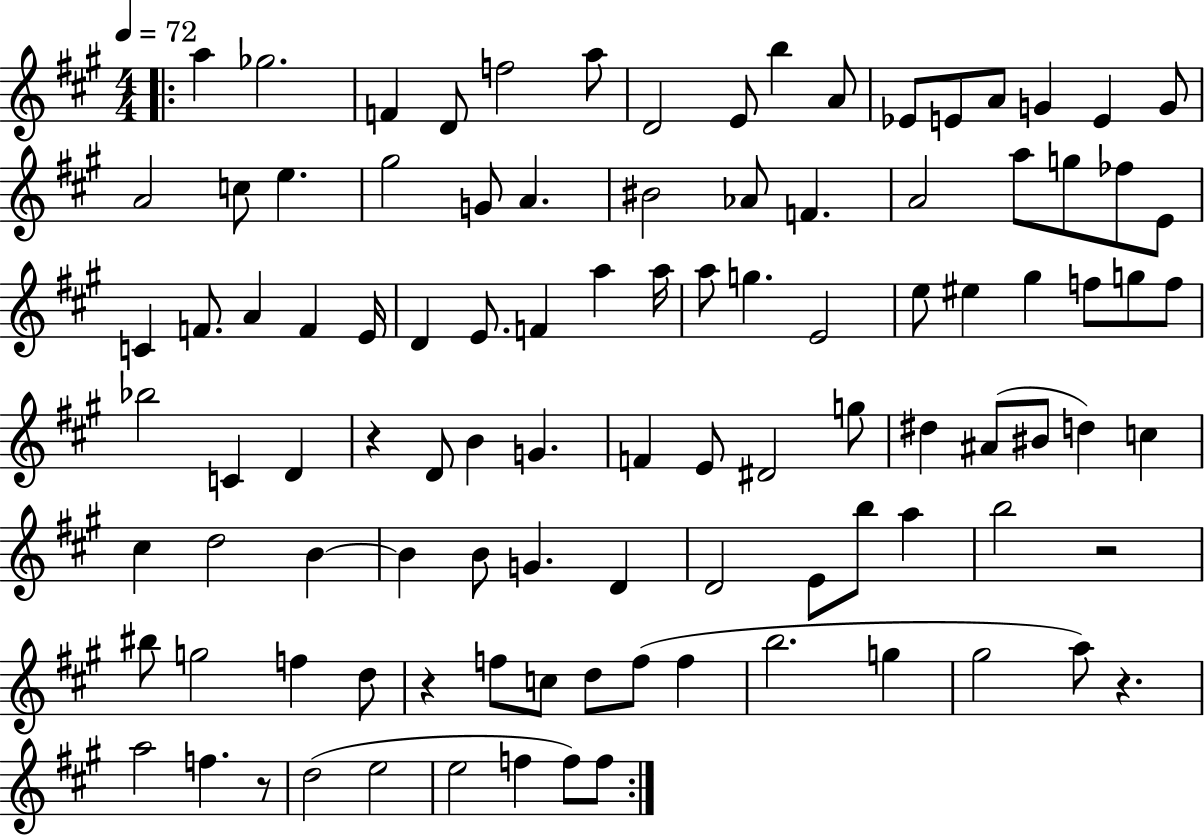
{
  \clef treble
  \numericTimeSignature
  \time 4/4
  \key a \major
  \tempo 4 = 72
  \repeat volta 2 { \bar ".|:" a''4 ges''2. | f'4 d'8 f''2 a''8 | d'2 e'8 b''4 a'8 | ees'8 e'8 a'8 g'4 e'4 g'8 | \break a'2 c''8 e''4. | gis''2 g'8 a'4. | bis'2 aes'8 f'4. | a'2 a''8 g''8 fes''8 e'8 | \break c'4 f'8. a'4 f'4 e'16 | d'4 e'8. f'4 a''4 a''16 | a''8 g''4. e'2 | e''8 eis''4 gis''4 f''8 g''8 f''8 | \break bes''2 c'4 d'4 | r4 d'8 b'4 g'4. | f'4 e'8 dis'2 g''8 | dis''4 ais'8( bis'8 d''4) c''4 | \break cis''4 d''2 b'4~ | b'4 b'8 g'4. d'4 | d'2 e'8 b''8 a''4 | b''2 r2 | \break bis''8 g''2 f''4 d''8 | r4 f''8 c''8 d''8 f''8( f''4 | b''2. g''4 | gis''2 a''8) r4. | \break a''2 f''4. r8 | d''2( e''2 | e''2 f''4 f''8) f''8 | }
}